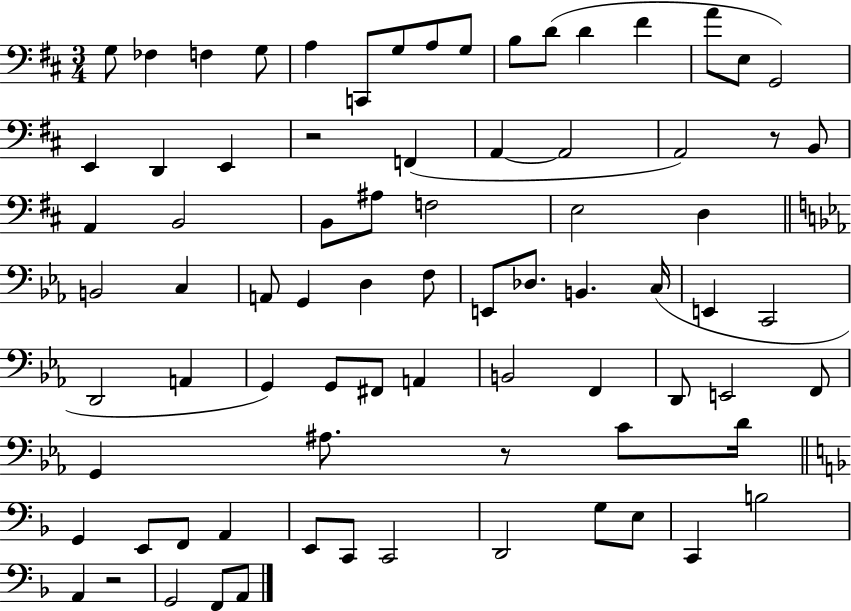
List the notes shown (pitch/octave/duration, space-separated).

G3/e Fb3/q F3/q G3/e A3/q C2/e G3/e A3/e G3/e B3/e D4/e D4/q F#4/q A4/e E3/e G2/h E2/q D2/q E2/q R/h F2/q A2/q A2/h A2/h R/e B2/e A2/q B2/h B2/e A#3/e F3/h E3/h D3/q B2/h C3/q A2/e G2/q D3/q F3/e E2/e Db3/e. B2/q. C3/s E2/q C2/h D2/h A2/q G2/q G2/e F#2/e A2/q B2/h F2/q D2/e E2/h F2/e G2/q A#3/e. R/e C4/e D4/s G2/q E2/e F2/e A2/q E2/e C2/e C2/h D2/h G3/e E3/e C2/q B3/h A2/q R/h G2/h F2/e A2/e